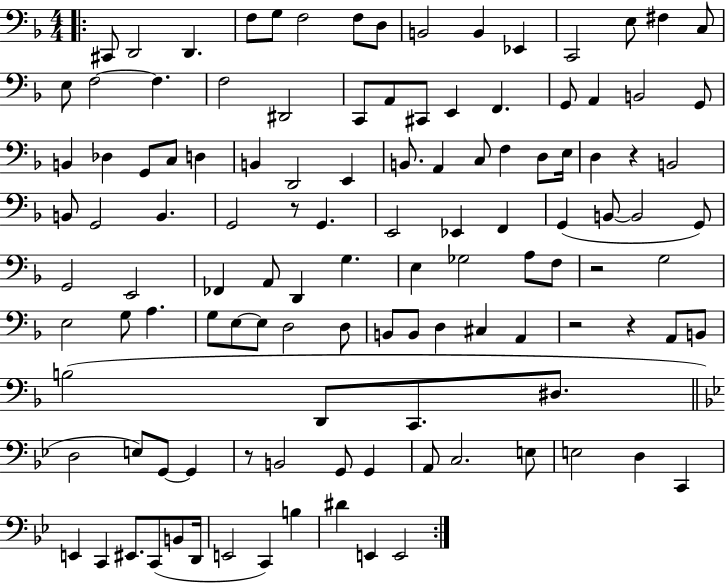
{
  \clef bass
  \numericTimeSignature
  \time 4/4
  \key f \major
  \repeat volta 2 { \bar ".|:" cis,8 d,2 d,4. | f8 g8 f2 f8 d8 | b,2 b,4 ees,4 | c,2 e8 fis4 c8 | \break e8 f2~ f4. | f2 dis,2 | c,8 a,8 cis,8 e,4 f,4. | g,8 a,4 b,2 g,8 | \break b,4 des4 g,8 c8 d4 | b,4 d,2 e,4 | b,8. a,4 c8 f4 d8 e16 | d4 r4 b,2 | \break b,8 g,2 b,4. | g,2 r8 g,4. | e,2 ees,4 f,4 | g,4( b,8~ b,2 g,8) | \break g,2 e,2 | fes,4 a,8 d,4 g4. | e4 ges2 a8 f8 | r2 g2 | \break e2 g8 a4. | g8 e8~ e8 d2 d8 | b,8 b,8 d4 cis4 a,4 | r2 r4 a,8 b,8 | \break b2( d,8 c,8. dis8. | \bar "||" \break \key bes \major d2 e8) g,8~ g,4 | r8 b,2 g,8 g,4 | a,8 c2. e8 | e2 d4 c,4 | \break e,4 c,4 eis,8. c,8( b,8 d,16 | e,2 c,4) b4 | dis'4 e,4 e,2 | }
}